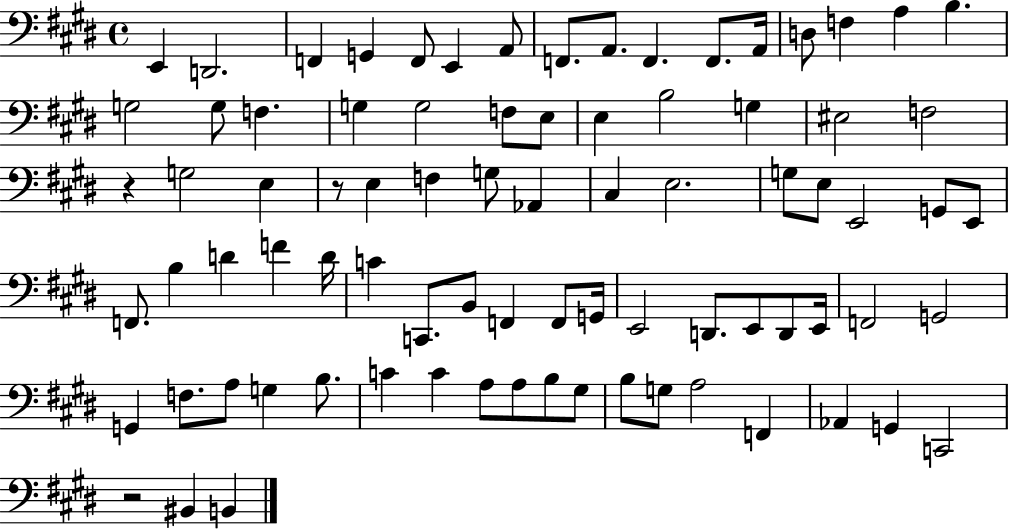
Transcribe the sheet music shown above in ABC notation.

X:1
T:
M:C
L:1/8
K:E clef=bass
E,,2 =D,,6 | =F,,2 =G,,2 =F,, E,,2 A,, | =F,,3/2 A,,3/2 =F,,3 =F,,3/2 A,,/2 | =D, =F,2 A,2 B,3 |
=G,4 =G, =F,3 | =G,2 =G,4 =F, E, | E,2 B,4 =G,2 | ^E,4 =F,4 |
z2 =G,4 E,2 | z E,2 =F,2 =G, _A,,2 | C,2 E,6 | =G, E, E,,4 =G,, E,, |
=F,,3/2 B,2 =D2 =F2 =D/2 | =C2 =C,,3/2 B,, =F,,2 =F,, =G,,/2 | E,,4 =D,,3/2 E,, =D,, E,,/2 | =F,,4 =G,,4 |
=G,,2 =F,3/2 A, =G,2 B,3/2 | =C2 =C2 A, A, B, G, | B, =G, A,4 =F,,2 | _A,,2 =G,,2 =C,,4 |
z4 ^B,,2 =B,,2 |]